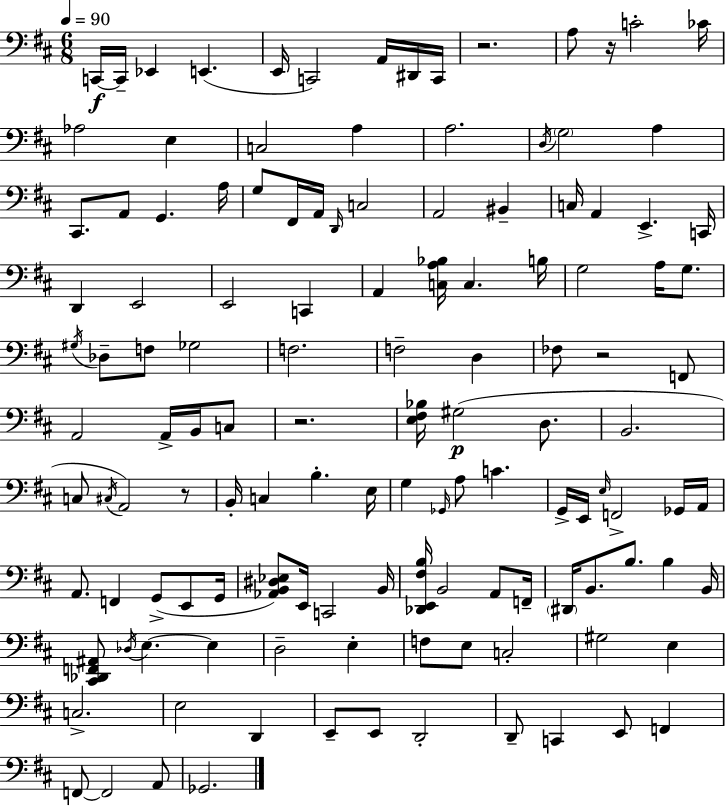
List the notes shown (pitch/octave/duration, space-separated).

C2/s C2/s Eb2/q E2/q. E2/s C2/h A2/s D#2/s C2/s R/h. A3/e R/s C4/h Cb4/s Ab3/h E3/q C3/h A3/q A3/h. {D3/s} G3/h A3/q C#2/e. A2/e G2/q. A3/s G3/e F#2/s A2/s {D2/s} C3/h A2/h B#2/q C3/s A2/q E2/q. C2/s D2/q E2/h E2/h C2/q A2/q [C3,A3,Bb3]/s C3/q. B3/s G3/h A3/s G3/e. {G#3/s} Db3/e F3/e Gb3/h F3/h. F3/h D3/q Fb3/e R/h F2/e A2/h A2/s B2/s C3/e R/h. [E3,F#3,Bb3]/s G#3/h D3/e. B2/h. C3/e {C#3/s} A2/h R/e B2/s C3/q B3/q. E3/s G3/q {Gb2/s} A3/e C4/q. G2/s E2/s {E3/s} F2/h Gb2/s A2/s A2/e. F2/q G2/e E2/e G2/s [Ab2,B2,D#3,Eb3]/e E2/s C2/h B2/s [Db2,E2,F#3,B3]/s B2/h A2/e F2/s D#2/s B2/e. B3/e. B3/q B2/s [C#2,Db2,F2,A#2]/e {Db3/s} E3/q. E3/q D3/h E3/q F3/e E3/e C3/h G#3/h E3/q C3/h. E3/h D2/q E2/e E2/e D2/h D2/e C2/q E2/e F2/q F2/e F2/h A2/e Gb2/h.